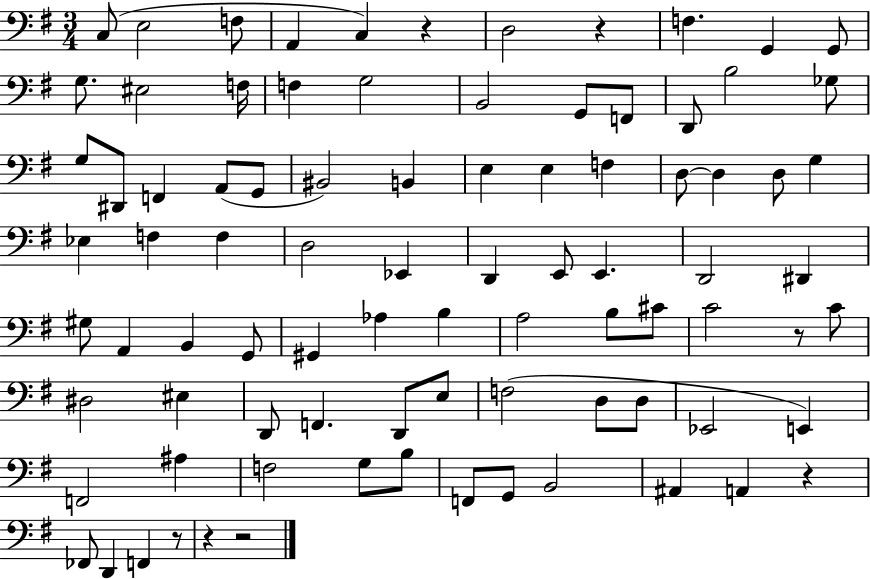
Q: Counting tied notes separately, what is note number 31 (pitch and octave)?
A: D3